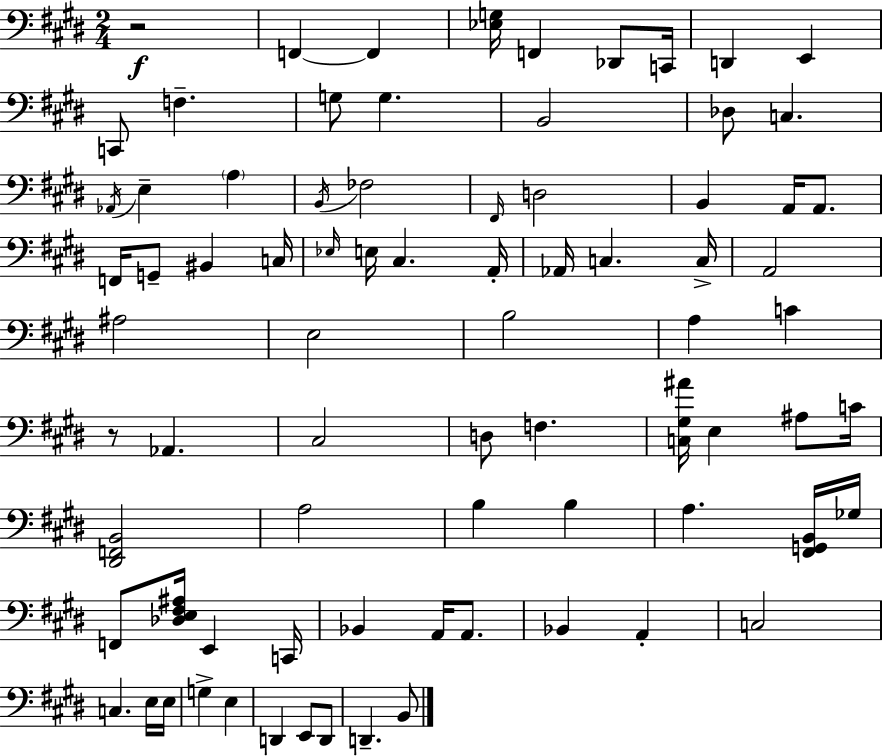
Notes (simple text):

R/h F2/q F2/q [Eb3,G3]/s F2/q Db2/e C2/s D2/q E2/q C2/e F3/q. G3/e G3/q. B2/h Db3/e C3/q. {Ab2/s} E3/q A3/q {B2/s} Fb3/h {F#2/s} D3/h B2/q A2/s A2/e. F2/s G2/e B#2/q C3/s {Eb3/s} E3/s C#3/q. A2/s Ab2/s C3/q. C3/s A2/h A#3/h E3/h B3/h A3/q C4/q R/e Ab2/q. C#3/h D3/e F3/q. [C3,G#3,A#4]/s E3/q A#3/e C4/s [D#2,F2,B2]/h A3/h B3/q B3/q A3/q. [F#2,G2,B2]/s Gb3/s F2/e [Db3,E3,F#3,A#3]/s E2/q C2/s Bb2/q A2/s A2/e. Bb2/q A2/q C3/h C3/q. E3/s E3/s G3/q E3/q D2/q E2/e D2/e D2/q. B2/e